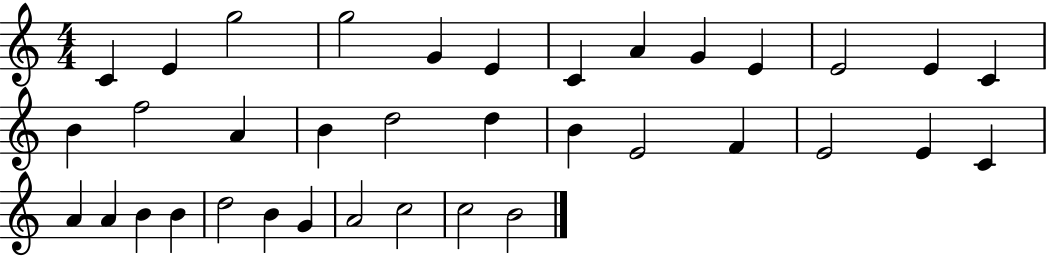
X:1
T:
M:4/4
L:1/8
K:C
C2 E2 g4 | g4 G2 E2 | C2 A2 G2 E2 | E4 E2 C2 |
B2 f4 A2 | B2 d4 d2 | B2 E4 F2 | E4 E2 C2 |
A2 A2 B2 B2 | d4 B2 G2 | A4 c4 | c4 B4 |]